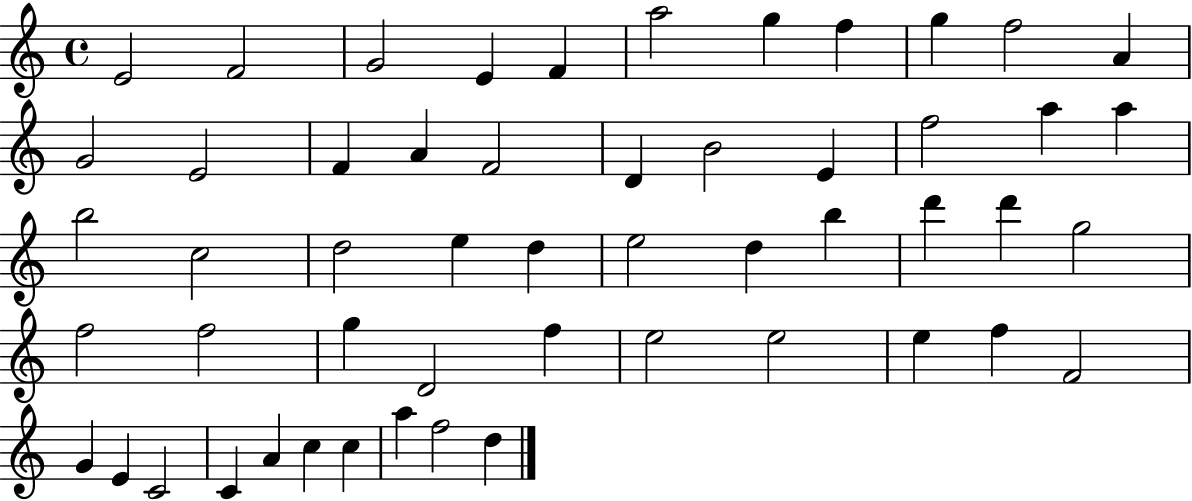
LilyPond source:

{
  \clef treble
  \time 4/4
  \defaultTimeSignature
  \key c \major
  e'2 f'2 | g'2 e'4 f'4 | a''2 g''4 f''4 | g''4 f''2 a'4 | \break g'2 e'2 | f'4 a'4 f'2 | d'4 b'2 e'4 | f''2 a''4 a''4 | \break b''2 c''2 | d''2 e''4 d''4 | e''2 d''4 b''4 | d'''4 d'''4 g''2 | \break f''2 f''2 | g''4 d'2 f''4 | e''2 e''2 | e''4 f''4 f'2 | \break g'4 e'4 c'2 | c'4 a'4 c''4 c''4 | a''4 f''2 d''4 | \bar "|."
}